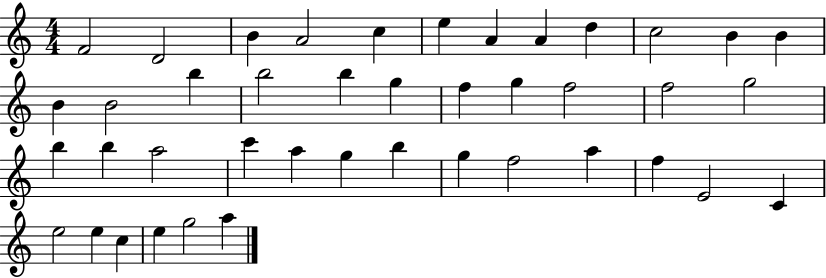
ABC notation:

X:1
T:
M:4/4
L:1/8
K:C
F4 D4 | B2 A4 c2 | e2 A2 A2 d2 | c4 B2 B2 |
B2 B4 b2 | b4 b2 g2 | f2 g2 f4 | f4 g4 |
b2 b2 a4 | c'2 a2 g2 b2 | g2 f4 a2 | f2 E4 C2 |
e4 e2 c2 | e2 g4 a2 |]